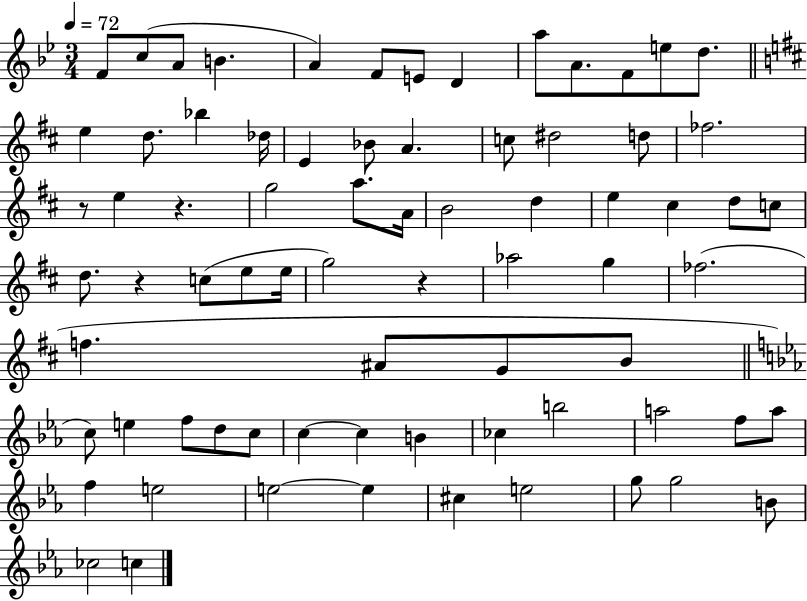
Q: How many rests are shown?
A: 4